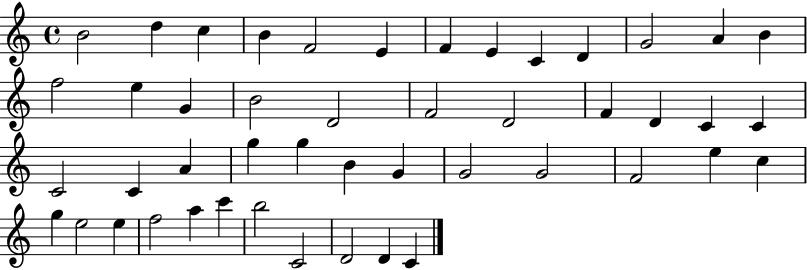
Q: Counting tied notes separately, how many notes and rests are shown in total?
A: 47